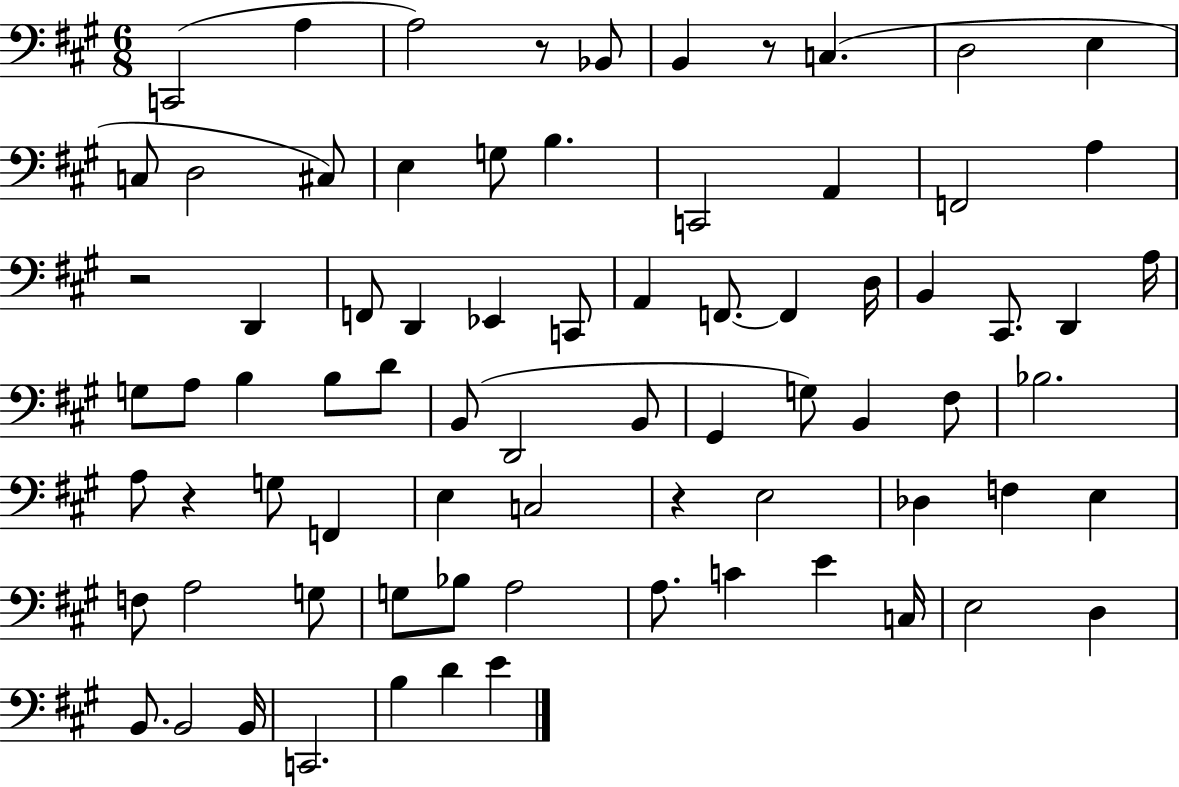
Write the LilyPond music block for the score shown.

{
  \clef bass
  \numericTimeSignature
  \time 6/8
  \key a \major
  c,2( a4 | a2) r8 bes,8 | b,4 r8 c4.( | d2 e4 | \break c8 d2 cis8) | e4 g8 b4. | c,2 a,4 | f,2 a4 | \break r2 d,4 | f,8 d,4 ees,4 c,8 | a,4 f,8.~ f,4 d16 | b,4 cis,8. d,4 a16 | \break g8 a8 b4 b8 d'8 | b,8( d,2 b,8 | gis,4 g8) b,4 fis8 | bes2. | \break a8 r4 g8 f,4 | e4 c2 | r4 e2 | des4 f4 e4 | \break f8 a2 g8 | g8 bes8 a2 | a8. c'4 e'4 c16 | e2 d4 | \break b,8. b,2 b,16 | c,2. | b4 d'4 e'4 | \bar "|."
}